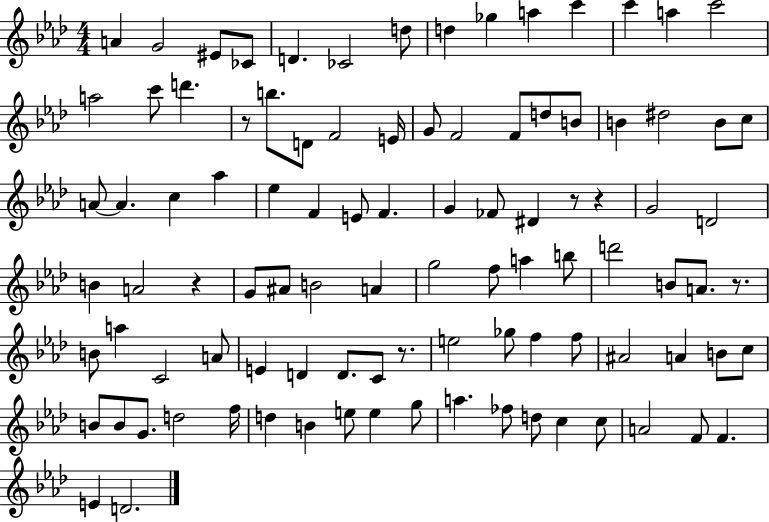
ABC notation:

X:1
T:
M:4/4
L:1/8
K:Ab
=A2 G4 ^E _C | =D3 _C4 =d | =d2 _g2 =a2 c'2 | c'2 =a2 c'4 |
=a4 c' =d'3 | z =b3/2 =D F4 =E/2 | G F4 F =d =B | =B2 ^d4 =B c |
=A- =A3 c2 _a2 | e2 F2 =E F3 | G2 _F ^D2 z z2 | G4 =D4 |
=B2 =A4 z2 | G ^A =B4 =A2 | g4 f =a2 =b | =d'4 =B =A3/2 z3/2 |
=B =a2 C4 =A | =E2 =D2 =D3/2 C z3/2 | =e4 _g f2 f | ^A4 =A2 =B c |
=B =B G3/2 =d4 f/2 | =d2 =B2 =e =e2 g | =a3 _f =d c2 c | =A4 F F3 |
=E2 =D6 |]